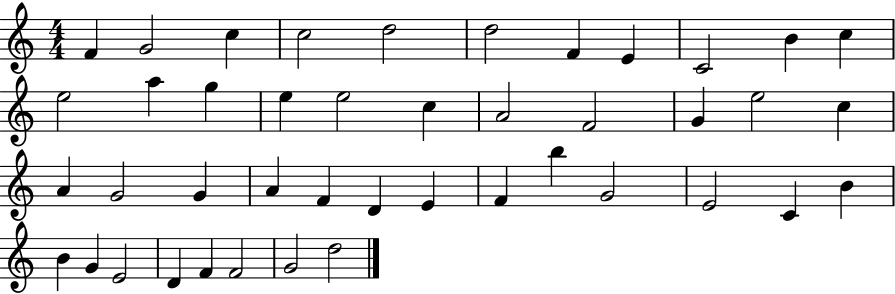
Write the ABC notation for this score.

X:1
T:
M:4/4
L:1/8
K:C
F2 G4 c2 | c4 d4 | d4 F2 E2 | C4 B2 c2 |
e4 a2 g2 | e2 e4 c2 | A4 F4 | G2 e4 c2 |
A2 G4 G2 | A2 F2 D2 E2 | F2 b2 G4 | E4 C2 B2 |
B2 G2 E4 | D2 F2 F4 | G4 d4 |]